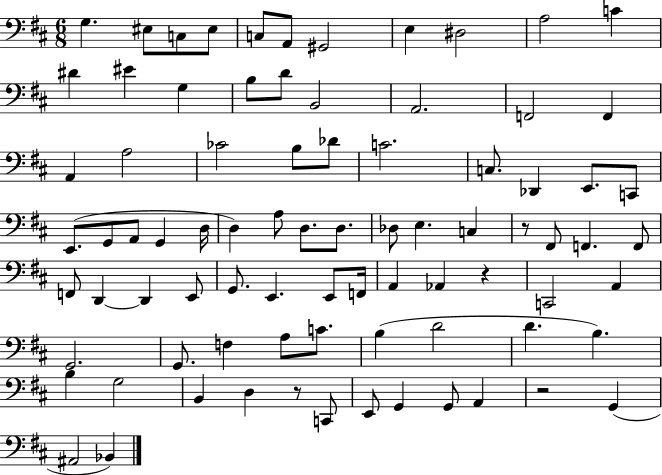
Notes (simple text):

G3/q. E#3/e C3/e E#3/e C3/e A2/e G#2/h E3/q D#3/h A3/h C4/q D#4/q E#4/q G3/q B3/e D4/e B2/h A2/h. F2/h F2/q A2/q A3/h Cb4/h B3/e Db4/e C4/h. C3/e. Db2/q E2/e. C2/e E2/e. G2/e A2/e G2/q D3/s D3/q A3/e D3/e. D3/e. Db3/e E3/q. C3/q R/e F#2/e F2/q. F2/e F2/e D2/q D2/q E2/e G2/e. E2/q. E2/e F2/s A2/q Ab2/q R/q C2/h A2/q G2/h. G2/e. F3/q A3/e C4/e. B3/q D4/h D4/q. B3/q. B3/q G3/h B2/q D3/q R/e C2/e E2/e G2/q G2/e A2/q R/h G2/q A#2/h Bb2/q